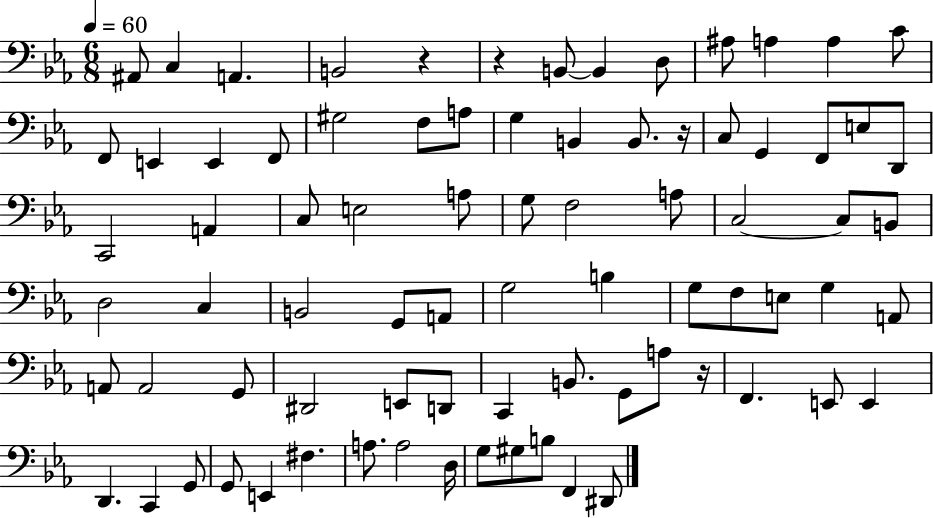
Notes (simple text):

A#2/e C3/q A2/q. B2/h R/q R/q B2/e B2/q D3/e A#3/e A3/q A3/q C4/e F2/e E2/q E2/q F2/e G#3/h F3/e A3/e G3/q B2/q B2/e. R/s C3/e G2/q F2/e E3/e D2/e C2/h A2/q C3/e E3/h A3/e G3/e F3/h A3/e C3/h C3/e B2/e D3/h C3/q B2/h G2/e A2/e G3/h B3/q G3/e F3/e E3/e G3/q A2/e A2/e A2/h G2/e D#2/h E2/e D2/e C2/q B2/e. G2/e A3/e R/s F2/q. E2/e E2/q D2/q. C2/q G2/e G2/e E2/q F#3/q. A3/e. A3/h D3/s G3/e G#3/e B3/e F2/q D#2/e